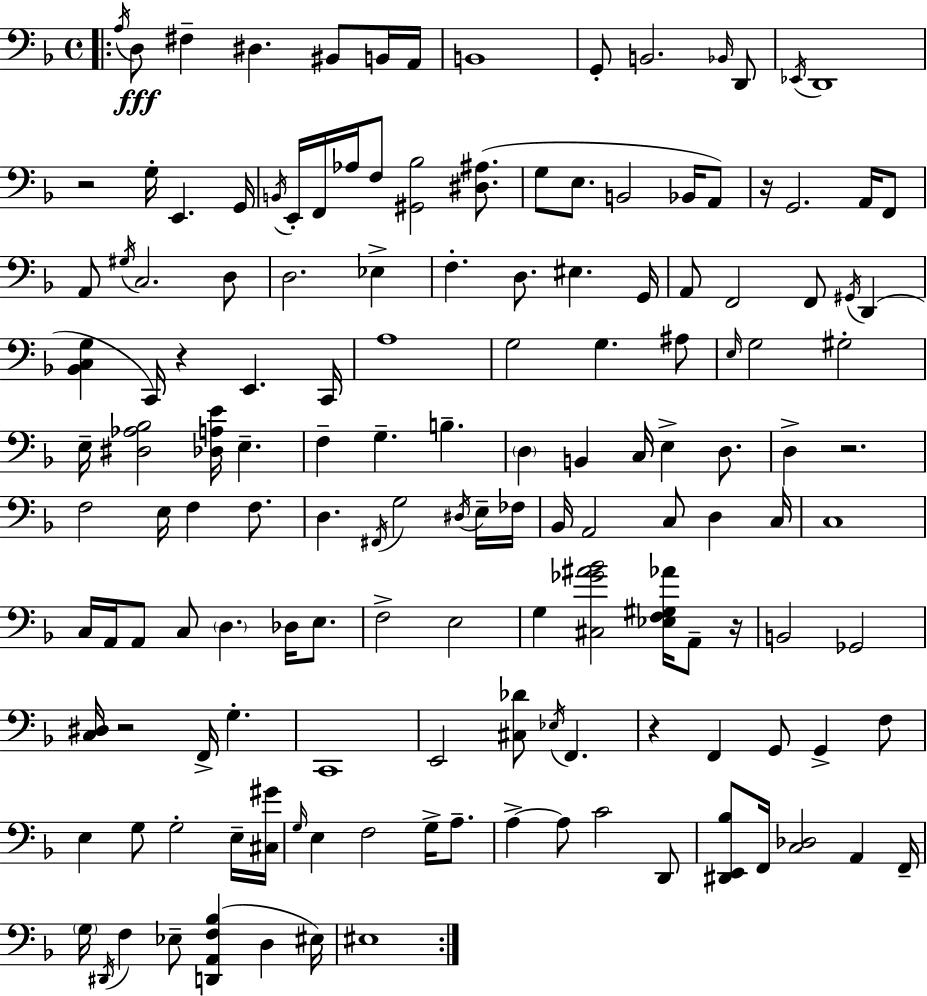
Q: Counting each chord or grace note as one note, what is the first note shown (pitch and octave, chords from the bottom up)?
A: A3